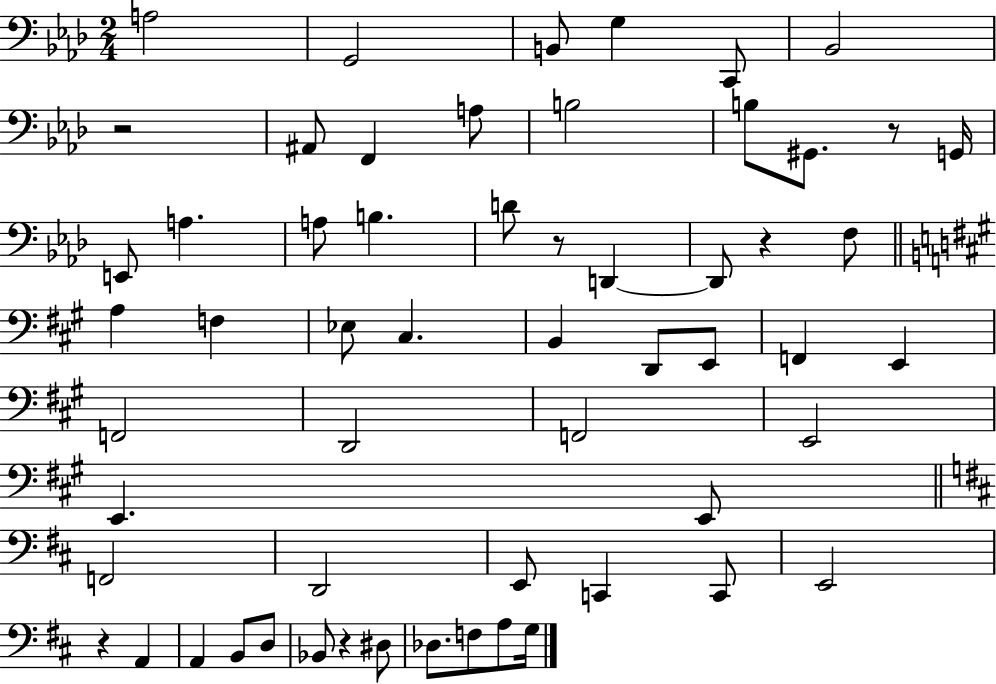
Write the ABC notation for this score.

X:1
T:
M:2/4
L:1/8
K:Ab clef=bass
=A,4 | G,,4 | =B,, G,2 C,, | B,,4 |
z4 | ^A,, F,,2 =A, | =B,4 | =B, ^G,,3/2 z =G,,/2 |
=E,, =A,3 | =A, =B,3 | =D z =D,,2- | =D,, z2 F, ||
K:A clef=bass
A,2 =F,2 | _E, C,3 | B,,2 D,, E,, | =F,,2 E,,2 |
=F,,4 | D,,4 | =F,,4 | E,,4 |
E,,3 E,, ||
K:D clef=bass
=F,,4 | D,,4 | E,, =C,,2 =C,, | E,,4 |
z2 A,,2 | A,,2 B,, D, | _B,, z2 ^D, | _D,3/2 =F, A, G,/2 |]